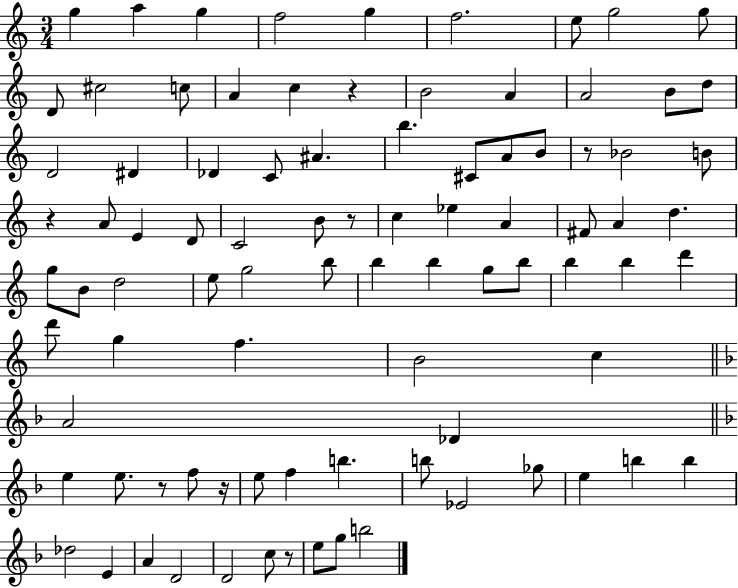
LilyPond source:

{
  \clef treble
  \numericTimeSignature
  \time 3/4
  \key c \major
  g''4 a''4 g''4 | f''2 g''4 | f''2. | e''8 g''2 g''8 | \break d'8 cis''2 c''8 | a'4 c''4 r4 | b'2 a'4 | a'2 b'8 d''8 | \break d'2 dis'4 | des'4 c'8 ais'4. | b''4. cis'8 a'8 b'8 | r8 bes'2 b'8 | \break r4 a'8 e'4 d'8 | c'2 b'8 r8 | c''4 ees''4 a'4 | fis'8 a'4 d''4. | \break g''8 b'8 d''2 | e''8 g''2 b''8 | b''4 b''4 g''8 b''8 | b''4 b''4 d'''4 | \break d'''8 g''4 f''4. | b'2 c''4 | \bar "||" \break \key d \minor a'2 des'4 | \bar "||" \break \key f \major e''4 e''8. r8 f''8 r16 | e''8 f''4 b''4. | b''8 ees'2 ges''8 | e''4 b''4 b''4 | \break des''2 e'4 | a'4 d'2 | d'2 c''8 r8 | e''8 g''8 b''2 | \break \bar "|."
}